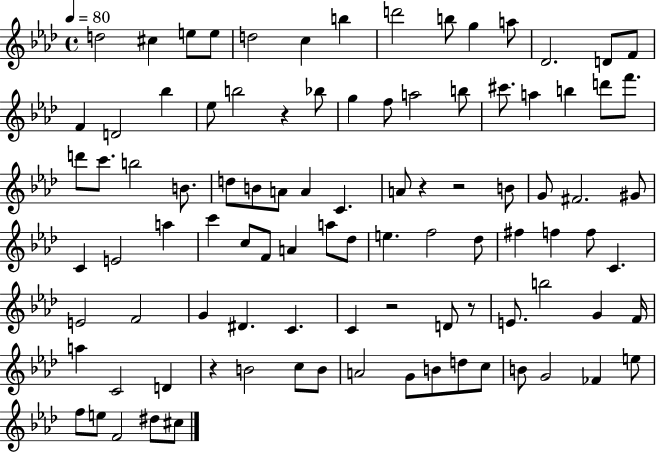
{
  \clef treble
  \time 4/4
  \defaultTimeSignature
  \key aes \major
  \tempo 4 = 80
  d''2 cis''4 e''8 e''8 | d''2 c''4 b''4 | d'''2 b''8 g''4 a''8 | des'2. d'8 f'8 | \break f'4 d'2 bes''4 | ees''8 b''2 r4 bes''8 | g''4 f''8 a''2 b''8 | cis'''8. a''4 b''4 d'''8 f'''8. | \break d'''8 c'''8. b''2 b'8. | d''8 b'8 a'8 a'4 c'4. | a'8 r4 r2 b'8 | g'8 fis'2. gis'8 | \break c'4 e'2 a''4 | c'''4 c''8 f'8 a'4 a''8 des''8 | e''4. f''2 des''8 | fis''4 f''4 f''8 c'4. | \break e'2 f'2 | g'4 dis'4. c'4. | c'4 r2 d'8 r8 | e'8. b''2 g'4 f'16 | \break a''4 c'2 d'4 | r4 b'2 c''8 b'8 | a'2 g'8 b'8 d''8 c''8 | b'8 g'2 fes'4 e''8 | \break f''8 e''8 f'2 dis''8 cis''8 | \bar "|."
}